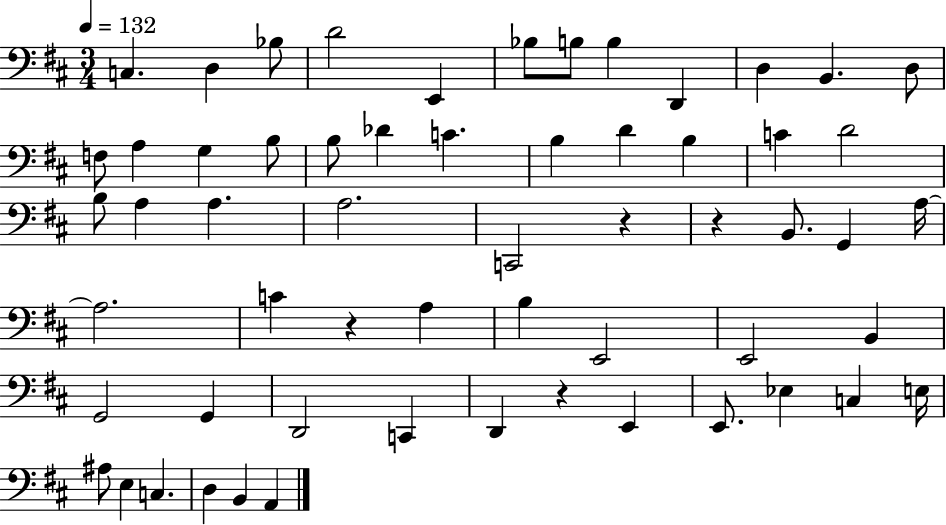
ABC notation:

X:1
T:
M:3/4
L:1/8
Q:1/4=132
K:D clef=bass
=C,3 D,2 _B, | D4 E,,2 | _B, =B, =B,2 D,,2 | D,2 B,,3 D, |
=F, A,2 G,2 B, | B, _D2 =C3 | B,2 D2 B,2 | =C2 D4 |
B, A,2 A,3 | A,6 | =C,,4 z2 | z2 B,,3/2 G,,2 A,/2- |
A,6 | =C2 z2 A,2 | B,2 E,,4 | E,,4 B,,2 |
G,,4 G,,2 | D,,4 =C,,2 | D,,2 z2 E,,2 | E,,3/2 _E,2 =C,2 =E,/2 |
^A, E,2 =C,3 | D,2 B,,2 A,,2 |]